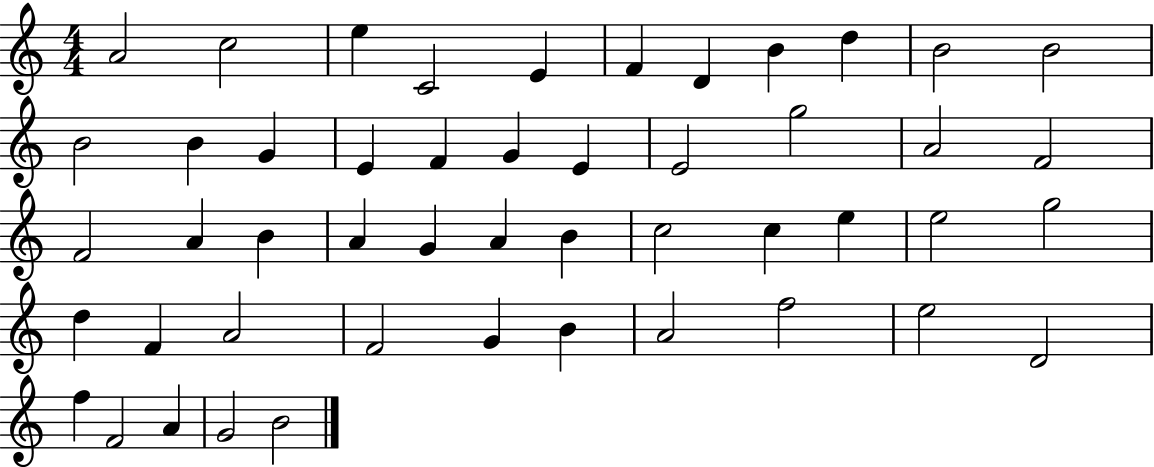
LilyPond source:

{
  \clef treble
  \numericTimeSignature
  \time 4/4
  \key c \major
  a'2 c''2 | e''4 c'2 e'4 | f'4 d'4 b'4 d''4 | b'2 b'2 | \break b'2 b'4 g'4 | e'4 f'4 g'4 e'4 | e'2 g''2 | a'2 f'2 | \break f'2 a'4 b'4 | a'4 g'4 a'4 b'4 | c''2 c''4 e''4 | e''2 g''2 | \break d''4 f'4 a'2 | f'2 g'4 b'4 | a'2 f''2 | e''2 d'2 | \break f''4 f'2 a'4 | g'2 b'2 | \bar "|."
}